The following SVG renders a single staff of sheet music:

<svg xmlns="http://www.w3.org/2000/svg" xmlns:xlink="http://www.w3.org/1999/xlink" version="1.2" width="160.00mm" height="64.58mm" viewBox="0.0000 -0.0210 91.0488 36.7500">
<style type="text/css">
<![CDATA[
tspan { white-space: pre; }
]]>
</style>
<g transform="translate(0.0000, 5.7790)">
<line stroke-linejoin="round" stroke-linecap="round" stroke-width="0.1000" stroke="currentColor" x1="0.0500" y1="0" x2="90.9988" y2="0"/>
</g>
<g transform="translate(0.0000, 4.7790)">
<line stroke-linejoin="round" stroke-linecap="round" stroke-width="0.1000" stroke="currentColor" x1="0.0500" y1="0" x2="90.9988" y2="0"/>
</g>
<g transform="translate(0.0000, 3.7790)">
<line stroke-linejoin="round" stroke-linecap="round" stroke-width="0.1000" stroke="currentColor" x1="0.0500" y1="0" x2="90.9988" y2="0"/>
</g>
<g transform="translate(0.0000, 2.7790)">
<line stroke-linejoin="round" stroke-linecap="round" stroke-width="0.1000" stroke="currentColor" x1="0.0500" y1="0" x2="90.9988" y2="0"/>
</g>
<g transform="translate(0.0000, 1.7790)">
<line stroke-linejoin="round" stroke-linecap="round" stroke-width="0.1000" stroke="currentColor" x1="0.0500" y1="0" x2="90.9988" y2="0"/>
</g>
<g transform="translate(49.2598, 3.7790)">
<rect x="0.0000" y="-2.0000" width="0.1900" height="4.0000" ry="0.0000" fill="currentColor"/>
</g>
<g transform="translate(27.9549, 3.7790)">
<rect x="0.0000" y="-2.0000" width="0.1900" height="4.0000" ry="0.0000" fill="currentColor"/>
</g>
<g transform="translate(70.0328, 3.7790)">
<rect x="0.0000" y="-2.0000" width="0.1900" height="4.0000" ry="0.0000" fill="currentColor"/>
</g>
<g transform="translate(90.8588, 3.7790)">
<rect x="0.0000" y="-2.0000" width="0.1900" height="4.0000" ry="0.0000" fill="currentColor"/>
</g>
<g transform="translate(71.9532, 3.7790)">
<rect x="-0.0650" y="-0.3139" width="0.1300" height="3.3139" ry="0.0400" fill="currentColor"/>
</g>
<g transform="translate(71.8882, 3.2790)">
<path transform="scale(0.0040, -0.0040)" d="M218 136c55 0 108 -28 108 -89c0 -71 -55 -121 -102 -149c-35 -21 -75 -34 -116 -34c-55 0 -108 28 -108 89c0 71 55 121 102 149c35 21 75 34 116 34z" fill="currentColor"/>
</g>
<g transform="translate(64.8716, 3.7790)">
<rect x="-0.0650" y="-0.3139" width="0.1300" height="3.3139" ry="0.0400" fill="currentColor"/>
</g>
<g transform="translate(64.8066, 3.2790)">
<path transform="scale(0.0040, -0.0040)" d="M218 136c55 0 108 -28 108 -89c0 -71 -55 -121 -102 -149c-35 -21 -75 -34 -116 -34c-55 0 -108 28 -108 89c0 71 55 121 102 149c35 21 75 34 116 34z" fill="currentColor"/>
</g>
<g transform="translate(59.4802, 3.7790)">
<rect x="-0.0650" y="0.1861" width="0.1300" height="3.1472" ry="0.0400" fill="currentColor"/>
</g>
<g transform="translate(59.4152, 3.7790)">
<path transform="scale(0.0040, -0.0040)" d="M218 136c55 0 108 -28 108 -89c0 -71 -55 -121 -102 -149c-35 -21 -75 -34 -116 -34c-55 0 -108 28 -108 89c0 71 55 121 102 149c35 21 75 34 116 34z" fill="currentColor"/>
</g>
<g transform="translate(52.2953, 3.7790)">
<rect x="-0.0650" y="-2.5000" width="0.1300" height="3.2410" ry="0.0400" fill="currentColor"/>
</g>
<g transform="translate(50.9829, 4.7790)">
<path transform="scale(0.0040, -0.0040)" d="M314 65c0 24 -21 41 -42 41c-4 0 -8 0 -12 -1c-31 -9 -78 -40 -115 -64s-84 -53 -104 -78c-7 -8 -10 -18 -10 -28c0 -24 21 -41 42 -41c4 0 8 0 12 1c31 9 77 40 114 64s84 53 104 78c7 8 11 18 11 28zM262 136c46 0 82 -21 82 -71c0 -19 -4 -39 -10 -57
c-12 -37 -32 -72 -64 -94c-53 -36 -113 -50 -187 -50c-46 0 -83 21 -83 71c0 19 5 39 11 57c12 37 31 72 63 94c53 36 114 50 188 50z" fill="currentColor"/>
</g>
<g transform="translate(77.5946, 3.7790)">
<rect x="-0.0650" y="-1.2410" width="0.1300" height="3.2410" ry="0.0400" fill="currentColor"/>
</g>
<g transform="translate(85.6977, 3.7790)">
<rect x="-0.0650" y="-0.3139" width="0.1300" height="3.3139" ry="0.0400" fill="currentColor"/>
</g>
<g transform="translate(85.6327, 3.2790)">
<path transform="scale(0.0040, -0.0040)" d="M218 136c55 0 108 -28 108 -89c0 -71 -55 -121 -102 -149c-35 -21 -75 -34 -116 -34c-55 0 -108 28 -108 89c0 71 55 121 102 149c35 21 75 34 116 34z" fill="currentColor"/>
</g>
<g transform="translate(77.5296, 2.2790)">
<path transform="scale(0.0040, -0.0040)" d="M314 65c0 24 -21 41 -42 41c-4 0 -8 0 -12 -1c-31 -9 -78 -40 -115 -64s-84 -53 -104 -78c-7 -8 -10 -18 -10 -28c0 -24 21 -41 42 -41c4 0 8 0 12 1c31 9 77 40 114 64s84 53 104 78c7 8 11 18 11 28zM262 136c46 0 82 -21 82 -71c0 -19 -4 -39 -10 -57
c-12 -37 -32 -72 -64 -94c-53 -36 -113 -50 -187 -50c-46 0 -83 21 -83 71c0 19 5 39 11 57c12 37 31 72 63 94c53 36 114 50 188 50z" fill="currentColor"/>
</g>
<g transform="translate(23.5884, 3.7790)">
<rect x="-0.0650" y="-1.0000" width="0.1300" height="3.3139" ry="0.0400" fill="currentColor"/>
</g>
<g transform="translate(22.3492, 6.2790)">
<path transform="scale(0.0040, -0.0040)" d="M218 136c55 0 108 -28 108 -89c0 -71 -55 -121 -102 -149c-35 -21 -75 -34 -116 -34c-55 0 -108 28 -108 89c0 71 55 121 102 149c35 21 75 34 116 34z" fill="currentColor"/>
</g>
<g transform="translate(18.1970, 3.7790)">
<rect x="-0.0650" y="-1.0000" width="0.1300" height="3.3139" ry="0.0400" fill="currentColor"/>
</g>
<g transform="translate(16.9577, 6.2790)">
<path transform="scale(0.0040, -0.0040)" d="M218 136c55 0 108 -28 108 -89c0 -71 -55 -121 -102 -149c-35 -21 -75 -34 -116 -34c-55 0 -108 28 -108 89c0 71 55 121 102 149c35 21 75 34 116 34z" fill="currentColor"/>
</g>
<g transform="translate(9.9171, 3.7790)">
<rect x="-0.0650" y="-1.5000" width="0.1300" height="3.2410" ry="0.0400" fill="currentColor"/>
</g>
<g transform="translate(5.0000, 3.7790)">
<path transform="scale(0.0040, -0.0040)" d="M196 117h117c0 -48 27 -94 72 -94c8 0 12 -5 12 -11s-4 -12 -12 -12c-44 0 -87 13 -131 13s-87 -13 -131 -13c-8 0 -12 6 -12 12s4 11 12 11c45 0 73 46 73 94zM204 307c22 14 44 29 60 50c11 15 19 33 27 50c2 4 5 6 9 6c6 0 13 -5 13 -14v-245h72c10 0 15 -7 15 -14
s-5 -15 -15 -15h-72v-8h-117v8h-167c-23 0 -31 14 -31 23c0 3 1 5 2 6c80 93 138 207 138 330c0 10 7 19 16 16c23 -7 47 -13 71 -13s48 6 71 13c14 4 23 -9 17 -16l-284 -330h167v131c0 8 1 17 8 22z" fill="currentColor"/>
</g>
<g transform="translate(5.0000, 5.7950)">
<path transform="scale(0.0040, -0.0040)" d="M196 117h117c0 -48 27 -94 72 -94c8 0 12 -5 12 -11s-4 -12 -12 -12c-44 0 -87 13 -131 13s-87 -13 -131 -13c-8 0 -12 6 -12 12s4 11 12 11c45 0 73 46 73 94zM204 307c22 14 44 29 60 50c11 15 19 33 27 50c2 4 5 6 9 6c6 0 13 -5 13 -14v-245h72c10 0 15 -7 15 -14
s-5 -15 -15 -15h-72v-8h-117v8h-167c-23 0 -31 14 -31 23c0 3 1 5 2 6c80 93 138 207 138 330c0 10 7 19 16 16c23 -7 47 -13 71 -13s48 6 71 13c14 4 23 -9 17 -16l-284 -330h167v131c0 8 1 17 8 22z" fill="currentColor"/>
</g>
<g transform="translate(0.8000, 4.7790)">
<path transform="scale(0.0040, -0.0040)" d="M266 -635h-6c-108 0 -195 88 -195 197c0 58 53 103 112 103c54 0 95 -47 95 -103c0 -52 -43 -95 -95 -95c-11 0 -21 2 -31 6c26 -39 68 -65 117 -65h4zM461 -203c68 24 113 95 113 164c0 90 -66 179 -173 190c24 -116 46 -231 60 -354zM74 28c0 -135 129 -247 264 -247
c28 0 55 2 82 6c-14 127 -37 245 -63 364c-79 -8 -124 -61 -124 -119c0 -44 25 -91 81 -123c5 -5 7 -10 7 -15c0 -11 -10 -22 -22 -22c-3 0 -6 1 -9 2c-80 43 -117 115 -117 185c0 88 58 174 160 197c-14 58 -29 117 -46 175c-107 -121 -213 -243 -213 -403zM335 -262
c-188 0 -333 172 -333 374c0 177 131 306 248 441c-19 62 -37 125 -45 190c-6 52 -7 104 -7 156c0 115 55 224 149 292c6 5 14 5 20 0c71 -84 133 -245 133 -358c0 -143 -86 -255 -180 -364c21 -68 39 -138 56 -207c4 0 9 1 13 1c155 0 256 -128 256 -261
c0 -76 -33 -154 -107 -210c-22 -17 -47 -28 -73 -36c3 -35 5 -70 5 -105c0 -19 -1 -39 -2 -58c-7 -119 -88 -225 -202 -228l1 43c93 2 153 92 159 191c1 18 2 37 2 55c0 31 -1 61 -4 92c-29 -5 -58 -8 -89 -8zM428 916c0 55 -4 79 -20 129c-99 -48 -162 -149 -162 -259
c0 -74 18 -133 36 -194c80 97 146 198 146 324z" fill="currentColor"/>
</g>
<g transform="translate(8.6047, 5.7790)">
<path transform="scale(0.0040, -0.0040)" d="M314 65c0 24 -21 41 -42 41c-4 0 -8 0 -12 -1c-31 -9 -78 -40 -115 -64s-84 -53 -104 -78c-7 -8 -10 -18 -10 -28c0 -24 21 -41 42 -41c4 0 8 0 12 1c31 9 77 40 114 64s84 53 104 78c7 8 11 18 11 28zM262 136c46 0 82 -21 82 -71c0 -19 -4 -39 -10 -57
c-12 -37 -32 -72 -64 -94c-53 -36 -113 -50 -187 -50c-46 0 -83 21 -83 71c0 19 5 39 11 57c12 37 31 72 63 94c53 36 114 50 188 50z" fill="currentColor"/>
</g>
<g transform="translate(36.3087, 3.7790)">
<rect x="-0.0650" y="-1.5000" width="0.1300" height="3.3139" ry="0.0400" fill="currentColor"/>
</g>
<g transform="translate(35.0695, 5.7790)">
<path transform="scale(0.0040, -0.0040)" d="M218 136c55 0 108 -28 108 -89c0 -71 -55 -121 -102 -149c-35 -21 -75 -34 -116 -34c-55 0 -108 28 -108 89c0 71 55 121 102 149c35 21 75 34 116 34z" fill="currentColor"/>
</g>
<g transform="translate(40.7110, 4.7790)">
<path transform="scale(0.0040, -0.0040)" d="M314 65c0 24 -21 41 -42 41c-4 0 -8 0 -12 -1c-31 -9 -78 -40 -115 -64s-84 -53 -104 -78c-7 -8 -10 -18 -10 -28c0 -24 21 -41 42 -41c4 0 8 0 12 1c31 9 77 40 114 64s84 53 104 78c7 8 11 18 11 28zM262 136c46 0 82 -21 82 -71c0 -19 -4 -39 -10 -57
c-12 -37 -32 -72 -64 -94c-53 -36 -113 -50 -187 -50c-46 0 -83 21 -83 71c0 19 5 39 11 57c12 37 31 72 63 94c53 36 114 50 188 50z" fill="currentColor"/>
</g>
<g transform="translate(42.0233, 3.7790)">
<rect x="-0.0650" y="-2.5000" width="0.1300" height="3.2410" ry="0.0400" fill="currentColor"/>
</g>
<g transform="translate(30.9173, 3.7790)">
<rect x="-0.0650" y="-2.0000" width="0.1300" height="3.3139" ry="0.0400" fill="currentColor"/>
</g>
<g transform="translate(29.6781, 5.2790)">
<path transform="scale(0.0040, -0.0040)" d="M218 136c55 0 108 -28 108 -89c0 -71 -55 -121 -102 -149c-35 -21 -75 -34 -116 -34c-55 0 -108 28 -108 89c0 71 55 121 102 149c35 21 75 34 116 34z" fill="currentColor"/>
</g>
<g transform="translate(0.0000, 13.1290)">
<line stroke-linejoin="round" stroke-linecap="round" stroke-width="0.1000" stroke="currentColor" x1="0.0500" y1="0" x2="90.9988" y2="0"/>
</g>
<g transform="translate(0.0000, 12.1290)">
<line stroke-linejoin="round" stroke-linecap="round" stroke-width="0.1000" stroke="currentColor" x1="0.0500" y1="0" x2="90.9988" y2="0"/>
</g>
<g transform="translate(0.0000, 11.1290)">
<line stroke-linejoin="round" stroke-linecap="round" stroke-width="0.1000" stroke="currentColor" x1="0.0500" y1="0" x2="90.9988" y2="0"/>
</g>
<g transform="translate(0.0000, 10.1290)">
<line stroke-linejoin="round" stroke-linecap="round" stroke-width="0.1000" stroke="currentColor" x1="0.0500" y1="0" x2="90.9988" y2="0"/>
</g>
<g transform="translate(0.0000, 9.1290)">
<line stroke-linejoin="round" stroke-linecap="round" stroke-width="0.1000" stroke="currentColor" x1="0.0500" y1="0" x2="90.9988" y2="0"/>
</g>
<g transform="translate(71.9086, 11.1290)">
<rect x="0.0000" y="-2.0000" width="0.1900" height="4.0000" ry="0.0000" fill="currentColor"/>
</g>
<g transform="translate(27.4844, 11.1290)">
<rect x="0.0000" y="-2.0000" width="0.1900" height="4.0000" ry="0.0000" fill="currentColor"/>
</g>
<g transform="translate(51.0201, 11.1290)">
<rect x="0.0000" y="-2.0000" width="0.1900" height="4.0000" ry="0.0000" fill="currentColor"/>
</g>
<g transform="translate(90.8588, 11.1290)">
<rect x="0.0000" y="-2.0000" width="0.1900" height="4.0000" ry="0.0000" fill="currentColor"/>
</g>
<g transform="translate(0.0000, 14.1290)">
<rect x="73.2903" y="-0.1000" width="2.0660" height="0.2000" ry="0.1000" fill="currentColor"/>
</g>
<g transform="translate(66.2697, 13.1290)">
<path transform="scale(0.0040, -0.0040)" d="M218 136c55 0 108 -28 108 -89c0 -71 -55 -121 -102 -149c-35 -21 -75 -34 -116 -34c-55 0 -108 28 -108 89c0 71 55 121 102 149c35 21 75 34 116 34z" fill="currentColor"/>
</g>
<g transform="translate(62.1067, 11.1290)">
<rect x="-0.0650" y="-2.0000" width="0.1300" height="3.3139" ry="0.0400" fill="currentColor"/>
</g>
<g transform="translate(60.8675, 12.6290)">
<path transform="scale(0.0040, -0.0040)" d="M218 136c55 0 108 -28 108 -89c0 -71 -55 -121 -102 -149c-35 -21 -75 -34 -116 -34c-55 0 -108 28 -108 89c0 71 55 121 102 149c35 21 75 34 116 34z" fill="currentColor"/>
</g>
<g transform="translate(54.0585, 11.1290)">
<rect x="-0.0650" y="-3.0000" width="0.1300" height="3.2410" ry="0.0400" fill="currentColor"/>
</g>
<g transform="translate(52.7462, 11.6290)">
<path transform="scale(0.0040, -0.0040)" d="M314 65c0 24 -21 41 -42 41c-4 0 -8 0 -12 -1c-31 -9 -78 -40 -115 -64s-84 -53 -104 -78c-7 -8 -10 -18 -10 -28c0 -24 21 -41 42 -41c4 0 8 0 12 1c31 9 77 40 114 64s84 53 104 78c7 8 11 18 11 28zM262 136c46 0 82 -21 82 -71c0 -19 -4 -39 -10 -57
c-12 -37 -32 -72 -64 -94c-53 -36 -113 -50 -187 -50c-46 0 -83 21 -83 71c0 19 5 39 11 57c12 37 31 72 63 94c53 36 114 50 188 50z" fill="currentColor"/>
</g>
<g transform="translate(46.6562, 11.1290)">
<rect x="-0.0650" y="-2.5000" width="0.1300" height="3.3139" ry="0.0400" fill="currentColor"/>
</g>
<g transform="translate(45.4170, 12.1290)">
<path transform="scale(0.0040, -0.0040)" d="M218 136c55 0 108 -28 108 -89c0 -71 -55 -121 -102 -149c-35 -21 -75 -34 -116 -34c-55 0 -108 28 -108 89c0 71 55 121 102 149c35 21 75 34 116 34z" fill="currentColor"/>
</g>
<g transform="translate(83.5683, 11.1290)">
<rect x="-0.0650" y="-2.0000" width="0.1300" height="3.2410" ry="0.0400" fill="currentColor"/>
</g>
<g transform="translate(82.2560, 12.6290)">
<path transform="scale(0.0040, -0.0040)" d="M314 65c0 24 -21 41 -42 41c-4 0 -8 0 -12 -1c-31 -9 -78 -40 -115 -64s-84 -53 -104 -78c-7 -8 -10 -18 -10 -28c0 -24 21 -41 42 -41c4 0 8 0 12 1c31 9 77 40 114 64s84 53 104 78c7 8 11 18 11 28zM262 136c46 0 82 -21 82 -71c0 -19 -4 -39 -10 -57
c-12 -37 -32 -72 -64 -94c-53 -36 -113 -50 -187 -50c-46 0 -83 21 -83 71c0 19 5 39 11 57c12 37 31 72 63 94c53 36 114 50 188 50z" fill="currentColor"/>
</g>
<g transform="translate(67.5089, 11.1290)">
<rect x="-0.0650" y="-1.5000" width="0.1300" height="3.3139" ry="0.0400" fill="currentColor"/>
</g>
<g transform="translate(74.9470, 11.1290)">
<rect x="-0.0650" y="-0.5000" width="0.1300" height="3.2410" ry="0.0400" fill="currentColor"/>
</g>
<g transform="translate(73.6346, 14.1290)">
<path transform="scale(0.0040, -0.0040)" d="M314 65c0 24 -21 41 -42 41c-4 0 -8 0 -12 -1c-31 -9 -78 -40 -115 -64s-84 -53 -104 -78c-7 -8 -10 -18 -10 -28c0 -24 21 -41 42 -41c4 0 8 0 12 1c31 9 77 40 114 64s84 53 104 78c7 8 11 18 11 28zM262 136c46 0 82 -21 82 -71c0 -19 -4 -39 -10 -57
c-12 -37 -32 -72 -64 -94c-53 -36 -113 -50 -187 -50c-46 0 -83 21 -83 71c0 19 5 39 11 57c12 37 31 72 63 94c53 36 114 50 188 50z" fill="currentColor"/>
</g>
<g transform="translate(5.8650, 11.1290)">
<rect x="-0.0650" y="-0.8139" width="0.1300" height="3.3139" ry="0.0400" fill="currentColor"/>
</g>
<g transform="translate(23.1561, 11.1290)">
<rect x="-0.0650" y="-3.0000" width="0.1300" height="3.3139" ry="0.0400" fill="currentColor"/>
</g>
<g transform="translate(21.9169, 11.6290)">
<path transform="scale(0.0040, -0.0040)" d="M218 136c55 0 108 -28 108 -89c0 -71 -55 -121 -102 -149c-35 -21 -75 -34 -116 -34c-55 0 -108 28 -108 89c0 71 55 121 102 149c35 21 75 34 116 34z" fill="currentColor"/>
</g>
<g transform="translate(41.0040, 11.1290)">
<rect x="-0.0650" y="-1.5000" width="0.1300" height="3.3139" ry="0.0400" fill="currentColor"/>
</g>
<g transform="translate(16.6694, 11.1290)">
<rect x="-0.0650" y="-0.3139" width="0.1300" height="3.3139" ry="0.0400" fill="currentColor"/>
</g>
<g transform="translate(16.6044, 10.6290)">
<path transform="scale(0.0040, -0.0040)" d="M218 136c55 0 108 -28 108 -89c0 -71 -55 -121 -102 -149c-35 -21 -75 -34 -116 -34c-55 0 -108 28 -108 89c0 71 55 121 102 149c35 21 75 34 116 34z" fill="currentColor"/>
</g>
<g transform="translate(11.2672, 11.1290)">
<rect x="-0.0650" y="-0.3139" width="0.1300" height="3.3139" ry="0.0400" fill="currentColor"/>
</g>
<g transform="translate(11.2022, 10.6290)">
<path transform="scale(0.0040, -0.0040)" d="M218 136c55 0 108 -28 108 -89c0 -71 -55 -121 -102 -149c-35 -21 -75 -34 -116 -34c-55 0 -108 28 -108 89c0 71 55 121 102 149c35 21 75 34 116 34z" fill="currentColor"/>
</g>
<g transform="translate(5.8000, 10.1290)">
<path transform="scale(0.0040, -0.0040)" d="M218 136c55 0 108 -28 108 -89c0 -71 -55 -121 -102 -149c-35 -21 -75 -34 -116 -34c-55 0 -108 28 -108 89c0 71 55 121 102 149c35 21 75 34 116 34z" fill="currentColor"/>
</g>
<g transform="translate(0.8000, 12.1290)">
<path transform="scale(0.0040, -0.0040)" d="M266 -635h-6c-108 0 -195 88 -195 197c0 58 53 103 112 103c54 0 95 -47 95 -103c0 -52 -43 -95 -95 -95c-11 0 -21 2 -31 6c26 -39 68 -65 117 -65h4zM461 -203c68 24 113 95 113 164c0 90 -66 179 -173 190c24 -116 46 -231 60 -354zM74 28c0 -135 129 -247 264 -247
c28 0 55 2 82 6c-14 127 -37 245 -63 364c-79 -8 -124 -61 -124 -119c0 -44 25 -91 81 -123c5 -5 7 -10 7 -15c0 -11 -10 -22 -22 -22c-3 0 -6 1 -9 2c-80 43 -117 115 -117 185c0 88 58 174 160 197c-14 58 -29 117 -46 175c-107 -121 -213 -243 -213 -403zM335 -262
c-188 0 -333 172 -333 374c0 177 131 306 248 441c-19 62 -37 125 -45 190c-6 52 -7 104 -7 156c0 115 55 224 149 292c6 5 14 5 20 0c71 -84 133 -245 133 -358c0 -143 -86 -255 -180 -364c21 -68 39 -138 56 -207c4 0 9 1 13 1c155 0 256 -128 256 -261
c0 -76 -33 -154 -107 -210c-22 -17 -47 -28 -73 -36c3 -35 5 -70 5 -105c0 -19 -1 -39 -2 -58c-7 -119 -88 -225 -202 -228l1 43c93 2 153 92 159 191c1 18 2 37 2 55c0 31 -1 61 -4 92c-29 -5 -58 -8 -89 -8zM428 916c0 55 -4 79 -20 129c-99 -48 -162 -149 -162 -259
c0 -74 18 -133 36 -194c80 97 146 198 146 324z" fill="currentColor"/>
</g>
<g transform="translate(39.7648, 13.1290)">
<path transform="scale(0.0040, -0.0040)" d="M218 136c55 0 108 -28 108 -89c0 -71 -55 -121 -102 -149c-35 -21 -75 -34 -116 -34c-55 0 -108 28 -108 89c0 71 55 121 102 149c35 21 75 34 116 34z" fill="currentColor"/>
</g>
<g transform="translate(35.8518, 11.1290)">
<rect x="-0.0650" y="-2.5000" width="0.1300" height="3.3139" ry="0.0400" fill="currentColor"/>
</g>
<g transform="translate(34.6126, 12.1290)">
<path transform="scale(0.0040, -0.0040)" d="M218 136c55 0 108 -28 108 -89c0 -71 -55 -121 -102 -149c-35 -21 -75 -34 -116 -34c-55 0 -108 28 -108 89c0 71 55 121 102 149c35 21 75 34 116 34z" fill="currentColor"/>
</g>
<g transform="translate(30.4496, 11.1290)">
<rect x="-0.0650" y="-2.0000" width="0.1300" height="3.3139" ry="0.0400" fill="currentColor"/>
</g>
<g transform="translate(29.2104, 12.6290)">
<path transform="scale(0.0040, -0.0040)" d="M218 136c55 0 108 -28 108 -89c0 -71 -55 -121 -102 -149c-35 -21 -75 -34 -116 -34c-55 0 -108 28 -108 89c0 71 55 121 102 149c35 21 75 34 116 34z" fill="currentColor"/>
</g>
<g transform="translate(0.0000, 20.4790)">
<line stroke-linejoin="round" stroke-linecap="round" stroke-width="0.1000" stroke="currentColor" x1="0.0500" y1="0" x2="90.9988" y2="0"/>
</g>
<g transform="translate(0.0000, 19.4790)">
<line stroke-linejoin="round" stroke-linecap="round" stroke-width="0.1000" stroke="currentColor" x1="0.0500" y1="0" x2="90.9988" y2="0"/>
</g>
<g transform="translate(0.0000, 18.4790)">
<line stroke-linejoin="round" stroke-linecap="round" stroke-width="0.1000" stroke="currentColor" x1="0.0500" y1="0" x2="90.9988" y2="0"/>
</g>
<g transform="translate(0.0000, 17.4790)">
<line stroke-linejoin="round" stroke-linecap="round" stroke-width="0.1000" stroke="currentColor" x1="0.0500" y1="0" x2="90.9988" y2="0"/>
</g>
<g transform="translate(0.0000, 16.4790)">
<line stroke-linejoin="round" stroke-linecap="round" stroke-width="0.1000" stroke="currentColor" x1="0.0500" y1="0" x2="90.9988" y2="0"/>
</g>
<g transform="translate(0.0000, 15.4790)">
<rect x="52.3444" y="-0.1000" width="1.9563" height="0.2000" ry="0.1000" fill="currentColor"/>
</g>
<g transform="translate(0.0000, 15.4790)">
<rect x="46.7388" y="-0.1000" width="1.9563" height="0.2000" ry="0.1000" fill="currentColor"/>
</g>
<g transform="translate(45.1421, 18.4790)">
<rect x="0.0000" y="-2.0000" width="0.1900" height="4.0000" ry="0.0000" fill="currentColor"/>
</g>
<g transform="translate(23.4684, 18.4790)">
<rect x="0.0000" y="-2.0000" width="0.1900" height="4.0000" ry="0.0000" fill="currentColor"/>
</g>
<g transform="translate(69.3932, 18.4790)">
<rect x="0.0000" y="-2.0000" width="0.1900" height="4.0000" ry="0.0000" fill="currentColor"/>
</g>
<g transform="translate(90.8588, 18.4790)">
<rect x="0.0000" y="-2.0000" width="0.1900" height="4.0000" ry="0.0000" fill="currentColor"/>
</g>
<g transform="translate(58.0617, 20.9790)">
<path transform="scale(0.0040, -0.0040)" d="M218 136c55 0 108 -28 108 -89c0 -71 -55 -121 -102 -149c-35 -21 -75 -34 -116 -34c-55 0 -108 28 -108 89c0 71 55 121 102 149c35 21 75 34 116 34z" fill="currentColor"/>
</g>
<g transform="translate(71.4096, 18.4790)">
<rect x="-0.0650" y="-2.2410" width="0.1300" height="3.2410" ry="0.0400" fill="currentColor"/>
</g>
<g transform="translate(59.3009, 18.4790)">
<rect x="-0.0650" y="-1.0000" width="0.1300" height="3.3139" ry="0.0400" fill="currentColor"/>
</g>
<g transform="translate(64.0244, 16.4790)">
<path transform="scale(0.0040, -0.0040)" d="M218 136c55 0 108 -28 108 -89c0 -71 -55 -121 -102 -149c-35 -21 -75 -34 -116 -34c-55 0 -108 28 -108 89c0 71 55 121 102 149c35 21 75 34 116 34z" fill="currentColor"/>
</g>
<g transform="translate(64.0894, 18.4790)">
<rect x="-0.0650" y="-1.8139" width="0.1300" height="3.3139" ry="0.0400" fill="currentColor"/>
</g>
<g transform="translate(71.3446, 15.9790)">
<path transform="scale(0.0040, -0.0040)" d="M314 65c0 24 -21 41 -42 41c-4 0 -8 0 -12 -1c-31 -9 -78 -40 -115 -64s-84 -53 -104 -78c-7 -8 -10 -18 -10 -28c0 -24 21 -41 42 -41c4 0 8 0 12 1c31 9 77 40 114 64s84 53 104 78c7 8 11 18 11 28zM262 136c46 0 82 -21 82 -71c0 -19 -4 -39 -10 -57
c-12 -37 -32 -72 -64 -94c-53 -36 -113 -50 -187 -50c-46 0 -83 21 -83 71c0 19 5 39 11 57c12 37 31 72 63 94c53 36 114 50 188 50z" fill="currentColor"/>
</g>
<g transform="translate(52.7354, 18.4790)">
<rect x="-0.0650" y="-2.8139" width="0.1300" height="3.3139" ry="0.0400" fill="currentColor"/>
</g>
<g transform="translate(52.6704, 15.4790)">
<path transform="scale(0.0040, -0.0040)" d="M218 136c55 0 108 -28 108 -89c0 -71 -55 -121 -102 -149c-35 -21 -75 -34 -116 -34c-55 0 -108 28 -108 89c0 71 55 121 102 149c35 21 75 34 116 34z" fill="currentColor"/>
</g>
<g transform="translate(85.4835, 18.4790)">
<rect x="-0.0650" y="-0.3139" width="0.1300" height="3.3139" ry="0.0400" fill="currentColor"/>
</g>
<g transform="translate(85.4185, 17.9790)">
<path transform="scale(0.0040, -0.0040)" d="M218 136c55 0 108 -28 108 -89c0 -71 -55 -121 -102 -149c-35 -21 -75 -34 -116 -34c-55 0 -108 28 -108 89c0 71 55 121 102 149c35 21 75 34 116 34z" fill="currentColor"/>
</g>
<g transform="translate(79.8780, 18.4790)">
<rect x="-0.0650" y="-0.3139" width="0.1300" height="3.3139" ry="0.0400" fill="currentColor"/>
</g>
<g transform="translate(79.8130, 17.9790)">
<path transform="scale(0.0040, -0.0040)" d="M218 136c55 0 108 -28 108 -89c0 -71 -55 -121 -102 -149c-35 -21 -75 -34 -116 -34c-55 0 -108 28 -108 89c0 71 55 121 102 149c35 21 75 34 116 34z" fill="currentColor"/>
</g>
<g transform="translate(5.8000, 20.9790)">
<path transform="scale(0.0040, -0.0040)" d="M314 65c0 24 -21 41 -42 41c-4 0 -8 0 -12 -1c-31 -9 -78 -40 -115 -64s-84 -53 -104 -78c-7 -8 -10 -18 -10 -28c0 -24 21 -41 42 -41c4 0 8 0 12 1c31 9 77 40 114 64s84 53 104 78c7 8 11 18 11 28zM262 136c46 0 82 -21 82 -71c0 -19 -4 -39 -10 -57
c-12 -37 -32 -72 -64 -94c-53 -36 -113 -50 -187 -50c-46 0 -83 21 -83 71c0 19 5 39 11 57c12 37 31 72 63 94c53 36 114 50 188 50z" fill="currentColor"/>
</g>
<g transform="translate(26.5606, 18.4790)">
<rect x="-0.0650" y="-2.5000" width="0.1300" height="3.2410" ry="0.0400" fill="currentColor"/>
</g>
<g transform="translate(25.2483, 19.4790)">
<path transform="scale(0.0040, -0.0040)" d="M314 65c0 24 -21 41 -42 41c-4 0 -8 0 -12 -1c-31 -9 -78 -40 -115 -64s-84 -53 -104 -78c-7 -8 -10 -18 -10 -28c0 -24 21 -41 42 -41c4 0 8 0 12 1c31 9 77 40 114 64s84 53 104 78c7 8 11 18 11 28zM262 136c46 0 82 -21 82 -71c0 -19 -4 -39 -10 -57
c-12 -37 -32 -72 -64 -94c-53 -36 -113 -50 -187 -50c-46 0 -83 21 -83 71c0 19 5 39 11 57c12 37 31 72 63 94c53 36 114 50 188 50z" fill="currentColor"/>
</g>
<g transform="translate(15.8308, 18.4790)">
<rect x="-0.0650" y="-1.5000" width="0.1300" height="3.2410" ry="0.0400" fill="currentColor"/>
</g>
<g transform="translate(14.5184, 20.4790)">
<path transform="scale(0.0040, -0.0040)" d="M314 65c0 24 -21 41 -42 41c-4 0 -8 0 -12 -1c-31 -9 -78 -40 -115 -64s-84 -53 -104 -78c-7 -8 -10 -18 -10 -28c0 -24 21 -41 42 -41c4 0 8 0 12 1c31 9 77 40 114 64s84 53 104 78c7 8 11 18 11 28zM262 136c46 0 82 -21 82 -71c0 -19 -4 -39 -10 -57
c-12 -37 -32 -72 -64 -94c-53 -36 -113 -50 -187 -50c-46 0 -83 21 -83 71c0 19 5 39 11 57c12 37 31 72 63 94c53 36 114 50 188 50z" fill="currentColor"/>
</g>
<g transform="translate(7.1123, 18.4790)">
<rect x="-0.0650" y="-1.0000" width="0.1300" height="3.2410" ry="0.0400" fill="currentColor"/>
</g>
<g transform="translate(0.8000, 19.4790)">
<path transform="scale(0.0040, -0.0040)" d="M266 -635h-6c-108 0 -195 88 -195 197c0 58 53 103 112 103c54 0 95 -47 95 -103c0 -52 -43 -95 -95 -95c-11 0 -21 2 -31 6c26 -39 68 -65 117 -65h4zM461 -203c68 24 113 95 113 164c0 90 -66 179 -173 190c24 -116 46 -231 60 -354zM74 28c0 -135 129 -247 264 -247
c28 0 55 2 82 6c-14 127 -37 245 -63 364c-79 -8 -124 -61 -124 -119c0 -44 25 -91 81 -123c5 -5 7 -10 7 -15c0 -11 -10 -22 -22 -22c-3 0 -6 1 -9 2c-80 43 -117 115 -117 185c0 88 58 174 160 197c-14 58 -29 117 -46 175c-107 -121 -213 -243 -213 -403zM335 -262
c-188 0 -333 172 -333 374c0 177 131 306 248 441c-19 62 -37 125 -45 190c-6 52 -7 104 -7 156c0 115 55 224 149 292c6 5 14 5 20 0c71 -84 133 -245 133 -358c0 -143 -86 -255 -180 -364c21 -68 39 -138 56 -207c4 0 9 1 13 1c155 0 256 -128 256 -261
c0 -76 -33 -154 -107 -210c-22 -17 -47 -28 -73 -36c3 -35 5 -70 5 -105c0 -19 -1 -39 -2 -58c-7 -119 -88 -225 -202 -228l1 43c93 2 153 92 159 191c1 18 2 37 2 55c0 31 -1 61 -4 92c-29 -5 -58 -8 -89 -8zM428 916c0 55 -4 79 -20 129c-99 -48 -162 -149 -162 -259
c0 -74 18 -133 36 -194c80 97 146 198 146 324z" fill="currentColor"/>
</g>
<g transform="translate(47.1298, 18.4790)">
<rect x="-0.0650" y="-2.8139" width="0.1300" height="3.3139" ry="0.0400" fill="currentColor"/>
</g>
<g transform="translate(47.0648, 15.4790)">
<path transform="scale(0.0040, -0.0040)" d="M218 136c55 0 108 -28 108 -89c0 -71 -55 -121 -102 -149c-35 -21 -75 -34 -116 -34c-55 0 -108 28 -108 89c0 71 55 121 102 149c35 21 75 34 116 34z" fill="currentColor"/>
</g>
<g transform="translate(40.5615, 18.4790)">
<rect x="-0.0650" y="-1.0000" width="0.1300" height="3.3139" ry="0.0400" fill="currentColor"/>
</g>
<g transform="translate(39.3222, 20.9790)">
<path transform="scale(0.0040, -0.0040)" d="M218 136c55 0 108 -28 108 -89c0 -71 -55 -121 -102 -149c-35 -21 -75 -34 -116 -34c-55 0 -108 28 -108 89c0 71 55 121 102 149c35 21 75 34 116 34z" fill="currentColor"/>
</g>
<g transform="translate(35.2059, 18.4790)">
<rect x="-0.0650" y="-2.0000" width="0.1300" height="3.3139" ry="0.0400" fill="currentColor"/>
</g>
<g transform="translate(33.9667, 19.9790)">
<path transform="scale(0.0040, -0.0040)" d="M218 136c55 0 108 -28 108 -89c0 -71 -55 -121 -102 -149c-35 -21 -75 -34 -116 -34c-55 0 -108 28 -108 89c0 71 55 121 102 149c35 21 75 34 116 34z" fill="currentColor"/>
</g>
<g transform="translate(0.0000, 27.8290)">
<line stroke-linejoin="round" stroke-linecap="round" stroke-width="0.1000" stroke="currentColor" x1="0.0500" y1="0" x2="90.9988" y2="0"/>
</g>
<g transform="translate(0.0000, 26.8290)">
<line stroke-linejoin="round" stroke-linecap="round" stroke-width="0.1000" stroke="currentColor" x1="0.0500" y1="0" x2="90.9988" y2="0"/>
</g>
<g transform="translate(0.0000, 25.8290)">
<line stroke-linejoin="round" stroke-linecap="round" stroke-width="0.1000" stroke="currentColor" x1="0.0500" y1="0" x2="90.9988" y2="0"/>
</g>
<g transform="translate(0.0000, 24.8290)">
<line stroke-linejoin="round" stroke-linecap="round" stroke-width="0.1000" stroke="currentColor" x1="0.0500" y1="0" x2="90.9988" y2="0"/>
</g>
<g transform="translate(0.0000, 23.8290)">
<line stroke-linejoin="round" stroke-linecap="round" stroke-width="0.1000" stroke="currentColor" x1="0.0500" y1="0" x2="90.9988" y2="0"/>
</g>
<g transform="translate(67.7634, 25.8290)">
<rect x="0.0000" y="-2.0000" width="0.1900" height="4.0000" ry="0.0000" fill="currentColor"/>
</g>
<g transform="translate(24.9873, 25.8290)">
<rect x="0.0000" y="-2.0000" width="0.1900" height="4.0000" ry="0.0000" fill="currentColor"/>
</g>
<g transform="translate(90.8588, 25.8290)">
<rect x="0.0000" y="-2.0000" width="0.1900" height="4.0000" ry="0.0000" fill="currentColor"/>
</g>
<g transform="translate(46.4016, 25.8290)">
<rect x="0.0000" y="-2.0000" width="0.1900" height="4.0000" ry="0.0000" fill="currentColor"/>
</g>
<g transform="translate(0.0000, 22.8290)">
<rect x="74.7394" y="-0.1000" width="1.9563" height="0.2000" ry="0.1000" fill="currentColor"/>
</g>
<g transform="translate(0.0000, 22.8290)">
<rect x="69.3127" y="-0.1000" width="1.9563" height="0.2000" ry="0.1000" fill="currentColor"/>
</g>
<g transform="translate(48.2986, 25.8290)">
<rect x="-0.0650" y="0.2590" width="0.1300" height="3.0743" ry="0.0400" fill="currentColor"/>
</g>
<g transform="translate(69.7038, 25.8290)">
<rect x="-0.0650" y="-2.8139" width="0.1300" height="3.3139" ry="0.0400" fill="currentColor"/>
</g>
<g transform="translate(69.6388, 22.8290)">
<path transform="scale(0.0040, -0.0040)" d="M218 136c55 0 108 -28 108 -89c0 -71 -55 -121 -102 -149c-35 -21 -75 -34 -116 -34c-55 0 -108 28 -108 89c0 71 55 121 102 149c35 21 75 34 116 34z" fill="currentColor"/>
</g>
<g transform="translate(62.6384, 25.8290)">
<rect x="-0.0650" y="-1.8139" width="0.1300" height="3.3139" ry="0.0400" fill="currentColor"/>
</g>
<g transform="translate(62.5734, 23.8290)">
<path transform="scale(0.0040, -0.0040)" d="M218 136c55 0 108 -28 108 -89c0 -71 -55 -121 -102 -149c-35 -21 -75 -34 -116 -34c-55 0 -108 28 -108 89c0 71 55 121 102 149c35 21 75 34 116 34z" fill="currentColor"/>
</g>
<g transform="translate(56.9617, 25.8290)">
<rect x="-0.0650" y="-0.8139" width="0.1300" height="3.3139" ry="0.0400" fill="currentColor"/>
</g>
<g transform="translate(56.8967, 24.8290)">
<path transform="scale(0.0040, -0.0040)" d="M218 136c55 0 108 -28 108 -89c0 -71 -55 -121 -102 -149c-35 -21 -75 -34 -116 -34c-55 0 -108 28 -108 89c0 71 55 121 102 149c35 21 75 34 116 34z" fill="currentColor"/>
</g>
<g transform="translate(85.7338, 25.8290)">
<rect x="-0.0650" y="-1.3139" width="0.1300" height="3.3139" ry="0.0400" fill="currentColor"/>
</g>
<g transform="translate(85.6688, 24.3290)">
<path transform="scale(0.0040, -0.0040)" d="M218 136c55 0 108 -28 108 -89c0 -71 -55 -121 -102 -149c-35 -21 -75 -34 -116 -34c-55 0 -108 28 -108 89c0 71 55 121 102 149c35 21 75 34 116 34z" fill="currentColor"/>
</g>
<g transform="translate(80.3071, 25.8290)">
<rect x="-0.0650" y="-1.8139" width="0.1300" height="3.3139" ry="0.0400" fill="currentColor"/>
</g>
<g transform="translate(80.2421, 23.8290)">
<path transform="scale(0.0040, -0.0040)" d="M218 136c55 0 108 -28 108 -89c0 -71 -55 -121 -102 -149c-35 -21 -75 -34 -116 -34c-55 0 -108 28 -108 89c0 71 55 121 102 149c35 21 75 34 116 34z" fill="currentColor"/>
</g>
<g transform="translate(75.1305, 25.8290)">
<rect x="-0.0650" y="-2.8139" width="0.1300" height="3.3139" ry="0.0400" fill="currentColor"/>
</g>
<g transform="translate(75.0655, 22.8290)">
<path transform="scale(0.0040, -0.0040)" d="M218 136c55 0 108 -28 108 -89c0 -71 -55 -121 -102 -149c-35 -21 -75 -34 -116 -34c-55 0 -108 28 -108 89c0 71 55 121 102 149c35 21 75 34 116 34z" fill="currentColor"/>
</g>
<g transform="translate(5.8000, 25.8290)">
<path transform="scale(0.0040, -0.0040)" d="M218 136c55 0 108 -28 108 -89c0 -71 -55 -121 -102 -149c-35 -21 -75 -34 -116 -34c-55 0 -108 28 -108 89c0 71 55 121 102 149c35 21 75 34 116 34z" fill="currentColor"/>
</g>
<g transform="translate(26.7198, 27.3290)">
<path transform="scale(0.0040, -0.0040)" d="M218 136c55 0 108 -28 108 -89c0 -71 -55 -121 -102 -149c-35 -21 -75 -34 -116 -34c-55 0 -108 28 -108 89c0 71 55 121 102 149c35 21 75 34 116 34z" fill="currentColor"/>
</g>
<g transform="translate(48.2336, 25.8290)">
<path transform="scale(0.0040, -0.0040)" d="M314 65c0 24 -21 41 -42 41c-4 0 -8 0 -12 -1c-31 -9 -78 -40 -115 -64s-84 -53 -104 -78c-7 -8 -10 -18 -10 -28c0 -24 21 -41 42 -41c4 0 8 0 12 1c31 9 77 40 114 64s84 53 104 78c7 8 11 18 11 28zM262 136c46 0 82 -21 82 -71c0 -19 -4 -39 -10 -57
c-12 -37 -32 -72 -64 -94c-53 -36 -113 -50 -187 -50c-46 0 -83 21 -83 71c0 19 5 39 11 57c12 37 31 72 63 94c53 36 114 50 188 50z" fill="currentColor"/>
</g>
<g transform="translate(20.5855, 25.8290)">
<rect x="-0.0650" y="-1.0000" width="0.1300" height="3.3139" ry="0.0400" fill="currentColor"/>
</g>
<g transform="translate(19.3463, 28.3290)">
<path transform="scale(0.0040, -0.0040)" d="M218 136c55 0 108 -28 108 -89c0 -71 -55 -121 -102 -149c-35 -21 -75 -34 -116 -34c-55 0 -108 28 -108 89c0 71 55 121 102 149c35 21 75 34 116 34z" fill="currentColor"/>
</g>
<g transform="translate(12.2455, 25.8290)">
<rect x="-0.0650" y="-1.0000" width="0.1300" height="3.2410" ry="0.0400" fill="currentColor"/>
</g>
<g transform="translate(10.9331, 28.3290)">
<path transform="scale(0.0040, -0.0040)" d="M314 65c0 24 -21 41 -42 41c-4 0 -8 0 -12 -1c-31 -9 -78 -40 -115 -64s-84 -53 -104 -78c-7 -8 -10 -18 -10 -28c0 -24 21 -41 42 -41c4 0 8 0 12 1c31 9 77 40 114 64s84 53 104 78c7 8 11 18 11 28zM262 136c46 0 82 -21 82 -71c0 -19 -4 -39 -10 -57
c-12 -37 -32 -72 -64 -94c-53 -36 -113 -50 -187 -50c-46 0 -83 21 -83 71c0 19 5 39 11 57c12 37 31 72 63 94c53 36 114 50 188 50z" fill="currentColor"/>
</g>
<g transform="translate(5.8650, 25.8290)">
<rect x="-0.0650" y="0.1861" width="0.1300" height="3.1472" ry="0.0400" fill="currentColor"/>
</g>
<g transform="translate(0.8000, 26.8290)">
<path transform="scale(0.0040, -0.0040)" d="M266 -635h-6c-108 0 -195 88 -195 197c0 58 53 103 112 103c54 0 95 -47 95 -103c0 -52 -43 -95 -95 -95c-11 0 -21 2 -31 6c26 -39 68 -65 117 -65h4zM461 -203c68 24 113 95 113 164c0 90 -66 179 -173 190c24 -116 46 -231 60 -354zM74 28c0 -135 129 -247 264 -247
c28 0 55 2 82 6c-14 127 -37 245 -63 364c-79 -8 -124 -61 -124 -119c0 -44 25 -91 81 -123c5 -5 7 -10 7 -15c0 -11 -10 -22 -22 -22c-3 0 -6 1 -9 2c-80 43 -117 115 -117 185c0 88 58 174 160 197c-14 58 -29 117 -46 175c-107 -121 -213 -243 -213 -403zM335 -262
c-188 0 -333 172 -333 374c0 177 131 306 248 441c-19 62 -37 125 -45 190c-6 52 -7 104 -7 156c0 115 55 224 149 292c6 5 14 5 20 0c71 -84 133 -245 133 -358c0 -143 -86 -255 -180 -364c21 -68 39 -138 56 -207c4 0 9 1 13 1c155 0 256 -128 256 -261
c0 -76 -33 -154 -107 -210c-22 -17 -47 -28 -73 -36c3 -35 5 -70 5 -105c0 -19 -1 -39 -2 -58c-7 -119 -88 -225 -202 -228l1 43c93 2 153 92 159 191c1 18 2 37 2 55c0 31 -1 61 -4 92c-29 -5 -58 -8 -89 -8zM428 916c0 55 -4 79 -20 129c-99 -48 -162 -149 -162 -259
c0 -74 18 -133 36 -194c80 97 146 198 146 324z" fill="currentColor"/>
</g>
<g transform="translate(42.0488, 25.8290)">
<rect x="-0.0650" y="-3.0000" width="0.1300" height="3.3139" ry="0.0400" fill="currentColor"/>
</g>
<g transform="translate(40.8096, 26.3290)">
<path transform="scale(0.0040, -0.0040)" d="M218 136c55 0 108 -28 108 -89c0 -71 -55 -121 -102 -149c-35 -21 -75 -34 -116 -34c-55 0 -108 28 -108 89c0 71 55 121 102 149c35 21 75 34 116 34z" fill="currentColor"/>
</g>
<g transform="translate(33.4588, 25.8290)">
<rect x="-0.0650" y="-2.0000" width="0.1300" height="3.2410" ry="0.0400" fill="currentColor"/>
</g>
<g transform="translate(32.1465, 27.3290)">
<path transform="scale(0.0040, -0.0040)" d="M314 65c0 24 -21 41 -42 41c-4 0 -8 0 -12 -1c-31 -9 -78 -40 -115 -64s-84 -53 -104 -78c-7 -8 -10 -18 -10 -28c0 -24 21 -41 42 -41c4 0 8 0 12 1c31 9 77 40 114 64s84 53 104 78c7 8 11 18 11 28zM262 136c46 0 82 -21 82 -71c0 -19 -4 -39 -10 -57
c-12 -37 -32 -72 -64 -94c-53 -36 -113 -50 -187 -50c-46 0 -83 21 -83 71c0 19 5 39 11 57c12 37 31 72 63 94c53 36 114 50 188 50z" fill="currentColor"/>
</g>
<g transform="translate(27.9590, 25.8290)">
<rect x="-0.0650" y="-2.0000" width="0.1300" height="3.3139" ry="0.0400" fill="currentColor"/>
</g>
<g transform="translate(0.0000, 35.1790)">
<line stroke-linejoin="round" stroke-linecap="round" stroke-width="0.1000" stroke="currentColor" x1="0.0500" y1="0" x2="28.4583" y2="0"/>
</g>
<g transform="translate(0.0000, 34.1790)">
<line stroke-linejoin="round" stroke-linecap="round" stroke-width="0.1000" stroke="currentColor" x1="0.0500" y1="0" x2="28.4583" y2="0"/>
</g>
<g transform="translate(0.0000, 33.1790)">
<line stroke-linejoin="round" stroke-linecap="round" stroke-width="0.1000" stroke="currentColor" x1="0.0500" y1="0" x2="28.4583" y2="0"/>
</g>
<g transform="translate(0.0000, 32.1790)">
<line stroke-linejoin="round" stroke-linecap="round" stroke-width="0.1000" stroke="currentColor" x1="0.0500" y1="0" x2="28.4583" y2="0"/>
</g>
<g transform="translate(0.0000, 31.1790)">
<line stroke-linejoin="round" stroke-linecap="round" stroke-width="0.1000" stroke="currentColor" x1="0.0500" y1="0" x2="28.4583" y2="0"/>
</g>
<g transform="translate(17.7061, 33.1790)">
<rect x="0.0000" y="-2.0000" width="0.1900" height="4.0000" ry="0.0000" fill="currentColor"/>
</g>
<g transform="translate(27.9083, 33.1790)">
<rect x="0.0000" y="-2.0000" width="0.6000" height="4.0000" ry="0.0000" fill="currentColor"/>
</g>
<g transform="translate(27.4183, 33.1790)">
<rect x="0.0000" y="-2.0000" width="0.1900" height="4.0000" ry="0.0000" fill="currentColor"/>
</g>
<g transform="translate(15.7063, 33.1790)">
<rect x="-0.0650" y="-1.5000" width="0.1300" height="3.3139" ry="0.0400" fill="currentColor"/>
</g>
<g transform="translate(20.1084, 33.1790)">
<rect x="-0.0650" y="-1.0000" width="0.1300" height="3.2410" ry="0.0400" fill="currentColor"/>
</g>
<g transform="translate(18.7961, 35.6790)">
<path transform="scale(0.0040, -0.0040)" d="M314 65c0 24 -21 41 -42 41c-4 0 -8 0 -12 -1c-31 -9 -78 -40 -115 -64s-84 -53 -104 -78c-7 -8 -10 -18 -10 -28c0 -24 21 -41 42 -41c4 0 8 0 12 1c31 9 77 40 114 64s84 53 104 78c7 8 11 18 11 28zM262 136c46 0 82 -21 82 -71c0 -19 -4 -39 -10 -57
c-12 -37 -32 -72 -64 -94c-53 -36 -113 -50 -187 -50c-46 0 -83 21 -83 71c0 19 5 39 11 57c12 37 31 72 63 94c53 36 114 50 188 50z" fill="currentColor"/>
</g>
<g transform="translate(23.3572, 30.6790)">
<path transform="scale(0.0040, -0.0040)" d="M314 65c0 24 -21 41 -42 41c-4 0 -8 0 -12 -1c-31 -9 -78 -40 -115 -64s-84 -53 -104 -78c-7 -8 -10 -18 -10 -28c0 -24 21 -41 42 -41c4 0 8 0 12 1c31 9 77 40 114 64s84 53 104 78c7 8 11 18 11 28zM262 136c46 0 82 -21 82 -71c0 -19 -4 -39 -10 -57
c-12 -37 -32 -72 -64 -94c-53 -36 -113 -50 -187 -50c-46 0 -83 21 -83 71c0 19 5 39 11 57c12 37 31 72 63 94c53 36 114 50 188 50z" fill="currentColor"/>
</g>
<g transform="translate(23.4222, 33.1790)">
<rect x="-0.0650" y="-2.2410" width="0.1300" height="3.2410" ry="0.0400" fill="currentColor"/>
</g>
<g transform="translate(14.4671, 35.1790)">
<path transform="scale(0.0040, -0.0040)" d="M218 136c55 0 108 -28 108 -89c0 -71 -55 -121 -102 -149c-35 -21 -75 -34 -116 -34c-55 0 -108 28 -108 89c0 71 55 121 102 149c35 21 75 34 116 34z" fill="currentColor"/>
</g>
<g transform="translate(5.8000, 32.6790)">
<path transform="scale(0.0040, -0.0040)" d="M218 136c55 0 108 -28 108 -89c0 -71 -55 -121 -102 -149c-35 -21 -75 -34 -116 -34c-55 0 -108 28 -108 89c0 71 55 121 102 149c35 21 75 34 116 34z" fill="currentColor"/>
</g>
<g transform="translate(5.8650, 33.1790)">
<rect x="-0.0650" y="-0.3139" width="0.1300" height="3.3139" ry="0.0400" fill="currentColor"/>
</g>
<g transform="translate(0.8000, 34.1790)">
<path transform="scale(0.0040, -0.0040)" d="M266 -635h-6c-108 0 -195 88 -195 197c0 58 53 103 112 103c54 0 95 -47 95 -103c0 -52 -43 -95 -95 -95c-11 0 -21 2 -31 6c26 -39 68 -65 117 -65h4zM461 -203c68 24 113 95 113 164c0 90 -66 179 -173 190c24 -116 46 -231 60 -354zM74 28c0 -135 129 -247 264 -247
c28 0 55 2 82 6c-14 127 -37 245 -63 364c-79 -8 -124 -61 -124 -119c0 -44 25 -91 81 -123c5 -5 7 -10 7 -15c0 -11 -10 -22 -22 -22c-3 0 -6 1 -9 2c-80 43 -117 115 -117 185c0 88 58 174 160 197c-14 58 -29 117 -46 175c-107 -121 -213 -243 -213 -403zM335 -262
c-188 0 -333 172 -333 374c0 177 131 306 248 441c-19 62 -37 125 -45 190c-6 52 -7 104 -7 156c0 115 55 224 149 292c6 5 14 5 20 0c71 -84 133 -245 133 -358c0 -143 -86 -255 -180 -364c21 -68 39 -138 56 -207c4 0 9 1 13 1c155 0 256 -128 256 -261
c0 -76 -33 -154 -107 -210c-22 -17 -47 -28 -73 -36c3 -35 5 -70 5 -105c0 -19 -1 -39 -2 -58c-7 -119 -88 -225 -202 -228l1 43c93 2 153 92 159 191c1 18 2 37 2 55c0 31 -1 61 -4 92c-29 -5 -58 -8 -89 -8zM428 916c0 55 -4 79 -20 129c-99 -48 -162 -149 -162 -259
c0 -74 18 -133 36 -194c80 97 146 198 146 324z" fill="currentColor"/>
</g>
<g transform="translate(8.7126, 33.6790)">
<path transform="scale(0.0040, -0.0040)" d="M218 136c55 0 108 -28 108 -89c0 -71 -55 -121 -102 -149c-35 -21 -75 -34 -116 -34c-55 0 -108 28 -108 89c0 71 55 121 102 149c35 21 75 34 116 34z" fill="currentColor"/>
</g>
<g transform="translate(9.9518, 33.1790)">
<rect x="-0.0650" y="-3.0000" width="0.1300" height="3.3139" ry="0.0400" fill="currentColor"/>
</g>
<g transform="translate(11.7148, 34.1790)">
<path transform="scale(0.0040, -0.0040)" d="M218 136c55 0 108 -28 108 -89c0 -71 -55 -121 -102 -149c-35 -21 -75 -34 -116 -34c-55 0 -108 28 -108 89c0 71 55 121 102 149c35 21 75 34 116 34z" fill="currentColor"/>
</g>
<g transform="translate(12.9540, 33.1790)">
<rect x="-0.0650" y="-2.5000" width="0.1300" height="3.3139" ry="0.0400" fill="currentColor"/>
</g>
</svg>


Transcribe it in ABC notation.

X:1
T:
M:4/4
L:1/8
K:C
E4 D2 D2 | F2 E2 G4 | G4 B2 c2 | c2 e4 c2 |
d2 c2 c2 A2 | F2 G2 E2 G2 | A4 F2 E2 | C4 F4 |
D4 E4 | G4 F2 D2 | a2 a2 D2 f2 | g4 c2 c2 |
B2 D4 D2 | F2 F4 A2 | B4 d2 f2 | a2 a2 f2 e2 |
c2 A2 G2 E2 | D4 g4 |]